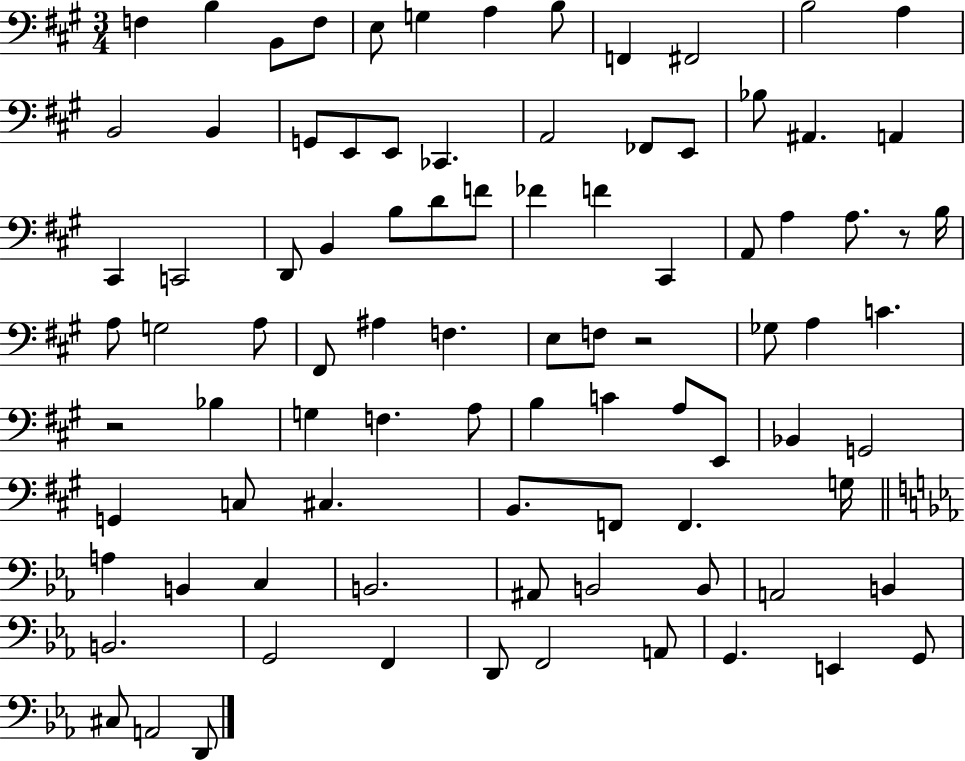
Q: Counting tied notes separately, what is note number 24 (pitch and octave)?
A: A2